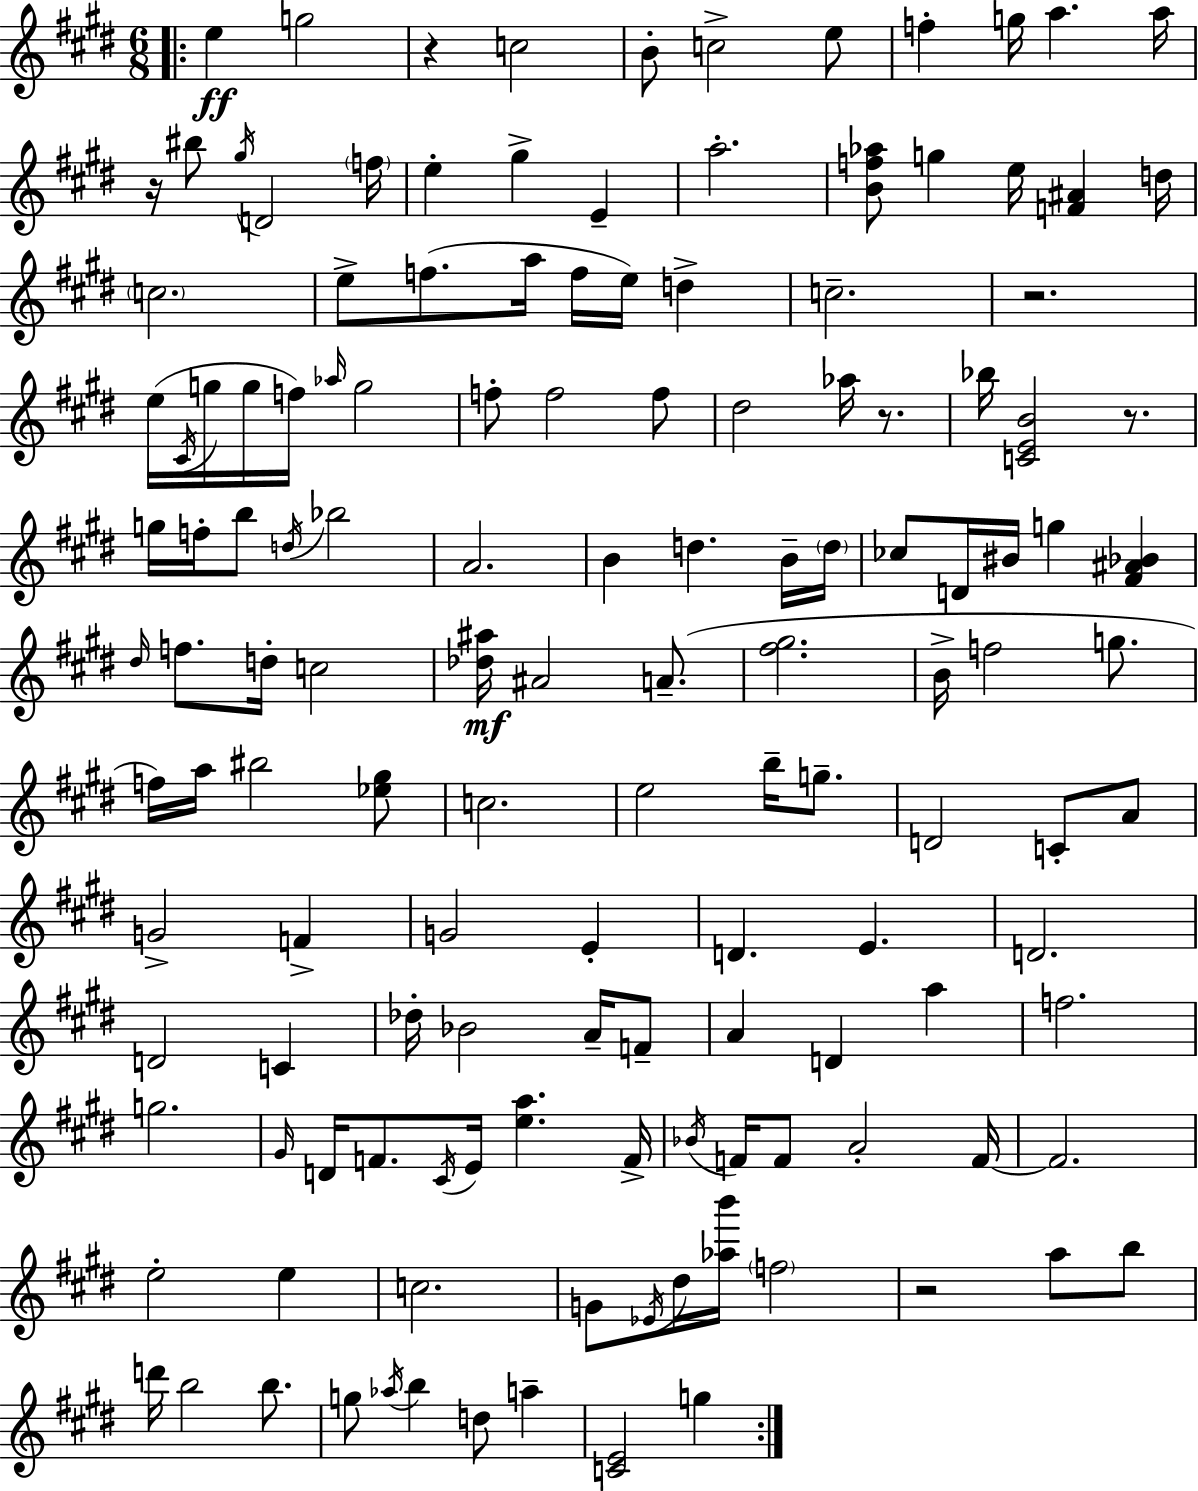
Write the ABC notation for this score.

X:1
T:
M:6/8
L:1/8
K:E
|: !ff!e2 =g4 | z2 =c4 | .B !accent!=c4 e | .=f2 =g/2 a3 a/2 |
z/2 ^b {/g/2} =D4 =f/2 | .e2 !accent!g2 !tenuto!E2 | .a6 | [B=f_a] =g2 e/2 [=F^A]2 =d/2 |
=c6 | !accent!e (=f3/2 a/2 =f/2 e/2) !accent!=d2 | !tenuto!=c6 | z6 |
(e/2 {/C/2} =g/2 =g/2 =f/2) {_a/2} =g4 | .=f =f4 =f | d4 _a/2 z3/2 | _b/2 [=CE=B]4 z3/2 |
=g/2 .=f/2 b {/=d/2} _b4 | A6 | B2 =d3 !tenuto!B/2 =d/2 | _c =D/2 ^B/2 =g2 [F^A_B]2 |
{d/2} =f3/2 .=d/2 =c4 | !mf![_d^a]/2 ^A4 (!tenuto!=A3/2 | [fg]6 | !accent!B/2 =f4 =g3/2 |
=f/2) a/2 ^b4 [_eg] | =c6 | e4 !tenuto!b/2 !tenuto!=g3/2 | =D4 .=C A |
!accent!=G4 !accent!=F2 | =G4 .E2 | =D3 E3 | =D6 |
=D4 =C2 | ._d/2 _B4 !tenuto!A/2 !tenuto!=F | A2 =D2 a2 | =f6 |
=g6 | {G/2} =D/2 =F3/2 {/C/2} E/2 [ea]3 !accent!=F/2 | {/_B/2} =F/2 =F .A4 =F/2- | =F6 |
.e4 e2 | =c6 | =G {/_E/2} d/2 [_ab']/2 =f4 | z4 a b |
=d'/2 b4 b3/2 | =g {/_a/2} b2 =d !tenuto!=a2 | [=CE]4 =g2 :|